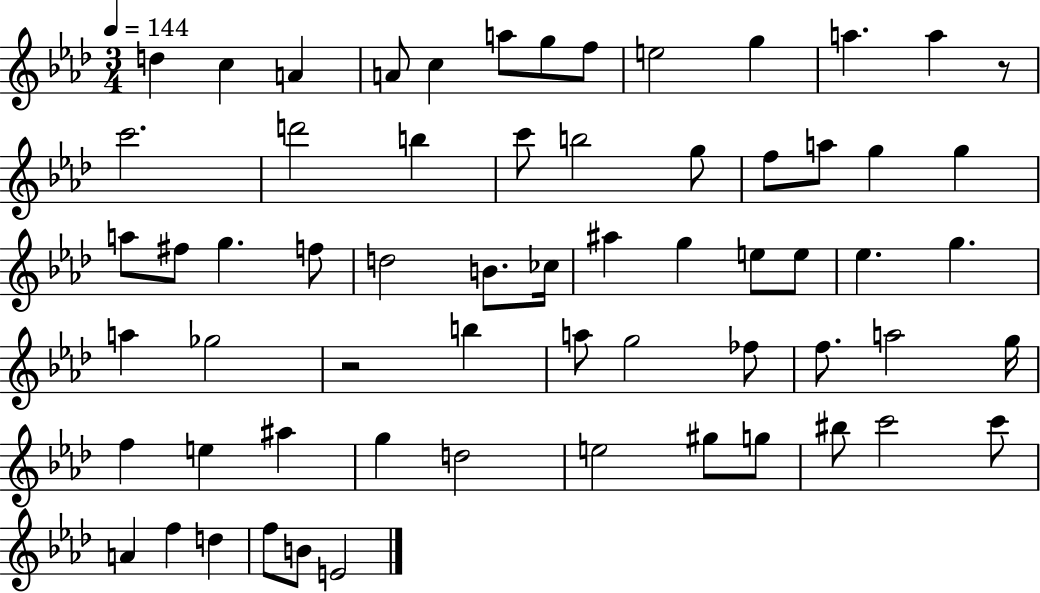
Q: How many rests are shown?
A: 2